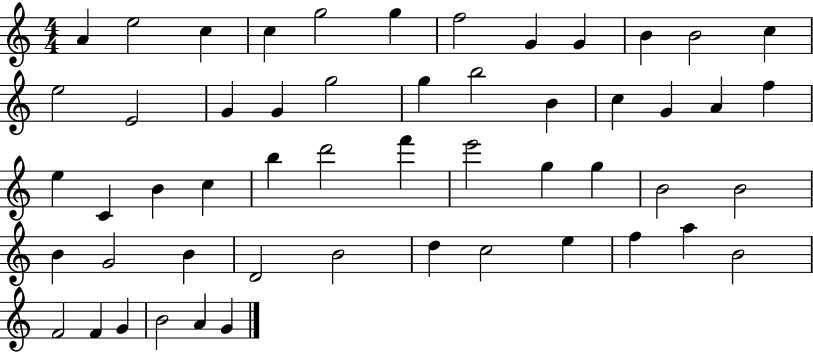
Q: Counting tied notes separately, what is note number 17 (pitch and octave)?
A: G5